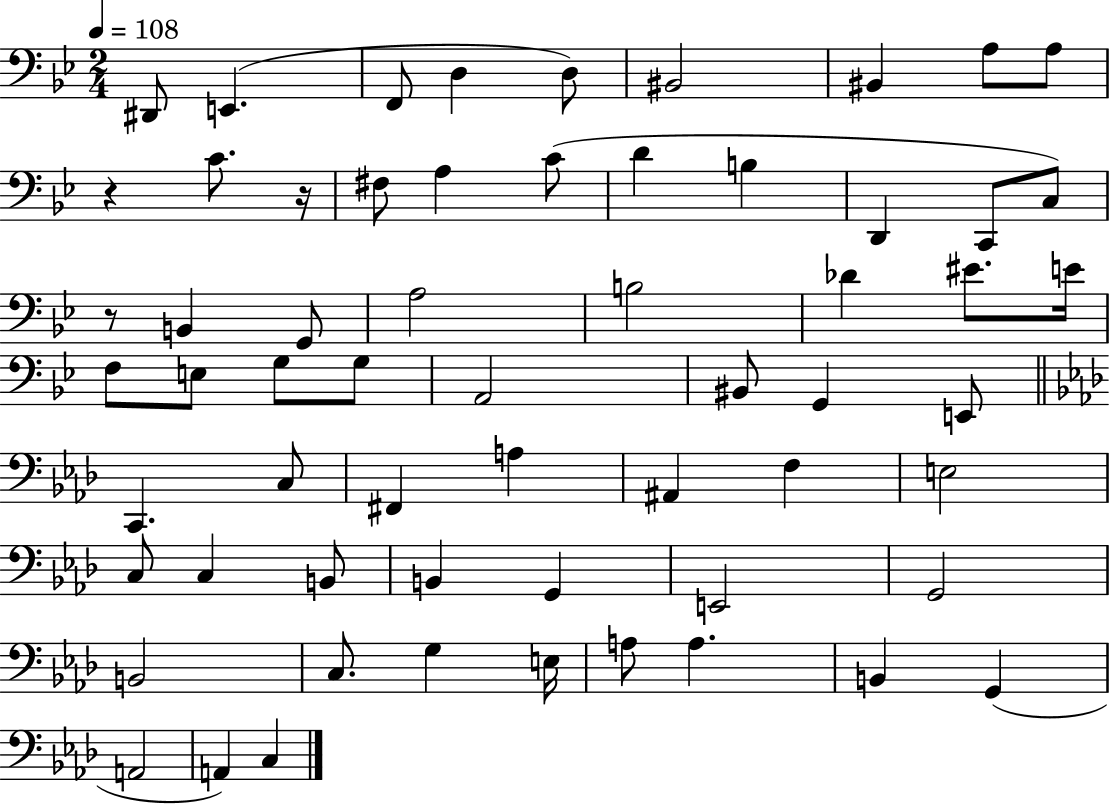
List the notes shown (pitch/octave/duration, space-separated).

D#2/e E2/q. F2/e D3/q D3/e B#2/h B#2/q A3/e A3/e R/q C4/e. R/s F#3/e A3/q C4/e D4/q B3/q D2/q C2/e C3/e R/e B2/q G2/e A3/h B3/h Db4/q E#4/e. E4/s F3/e E3/e G3/e G3/e A2/h B#2/e G2/q E2/e C2/q. C3/e F#2/q A3/q A#2/q F3/q E3/h C3/e C3/q B2/e B2/q G2/q E2/h G2/h B2/h C3/e. G3/q E3/s A3/e A3/q. B2/q G2/q A2/h A2/q C3/q